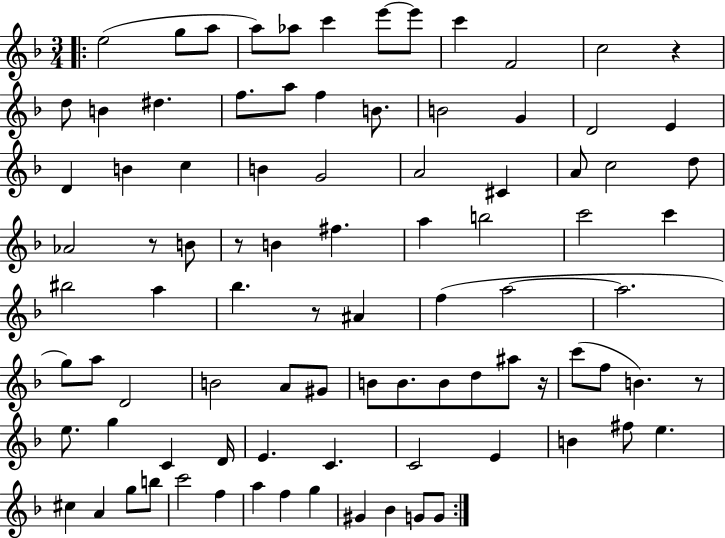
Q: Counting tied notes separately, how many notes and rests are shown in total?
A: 91